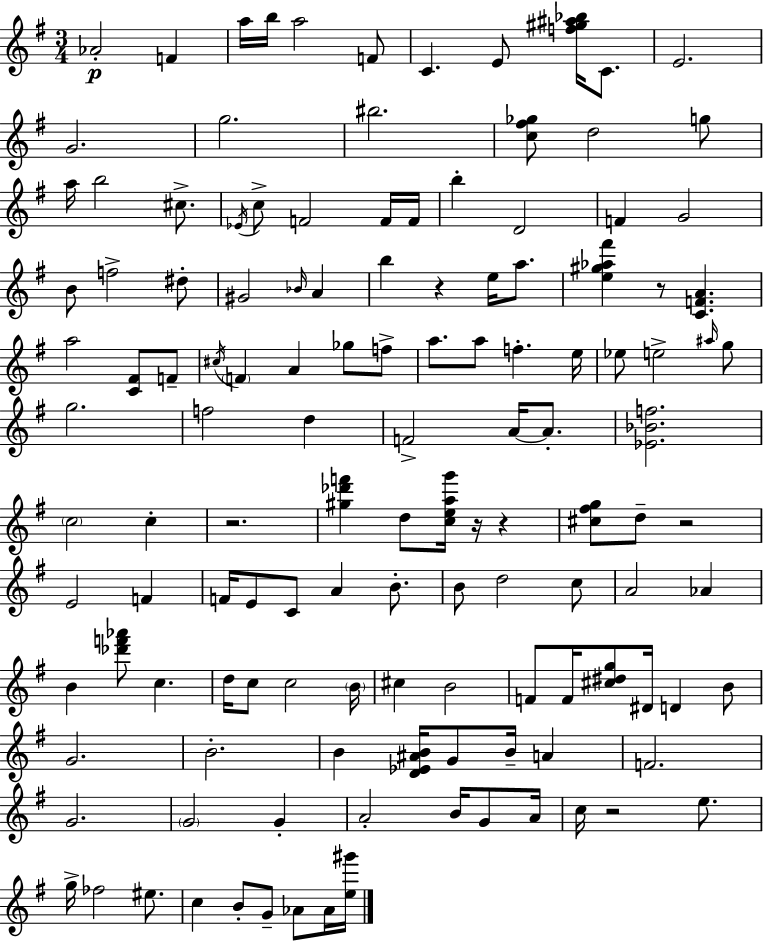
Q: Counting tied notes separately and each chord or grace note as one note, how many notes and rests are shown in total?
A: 130